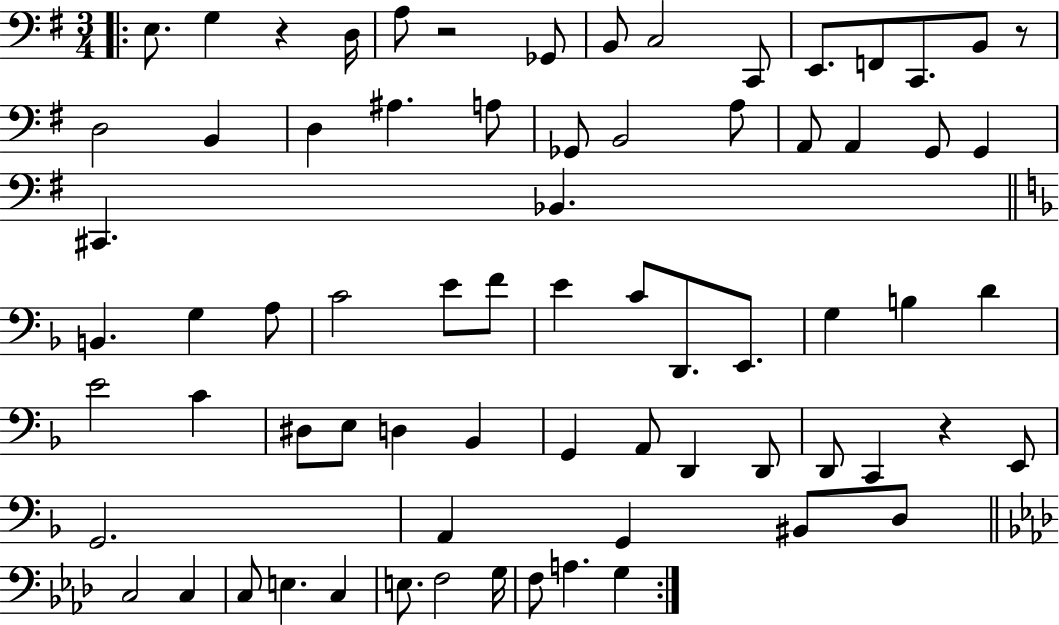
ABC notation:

X:1
T:
M:3/4
L:1/8
K:G clef=bass
|: E,3/2 G,2 z2 D,/2 | A, z4 _G,, | B,, C,4 C,, | E,,3/2 =F,, C,,3/2 B,, z |
D,4 B,,2 | D,2 ^A,3 =A, | _G,, B,,4 A, | A,, A,,2 G,, G,,2 |
^C,,3 _B,,3 ||
K:F clef=bass
=B,,3 G,2 A, | C4 E F | E2 C D,,3/2 E,,3/2 | G,2 =B,2 D2 |
E4 C2 | ^D, E, =D,2 B,,2 | G,,2 A,, D,,2 D,, | D,, C,,2 z2 E,, |
G,,6 | A,,2 G,,2 ^B,, D, ||
K:Fm clef=bass
C,4 C,2 | C, =E,3 C,2 | =E,3/2 F,4 G,/2 | F, =A,3 G,2 :|